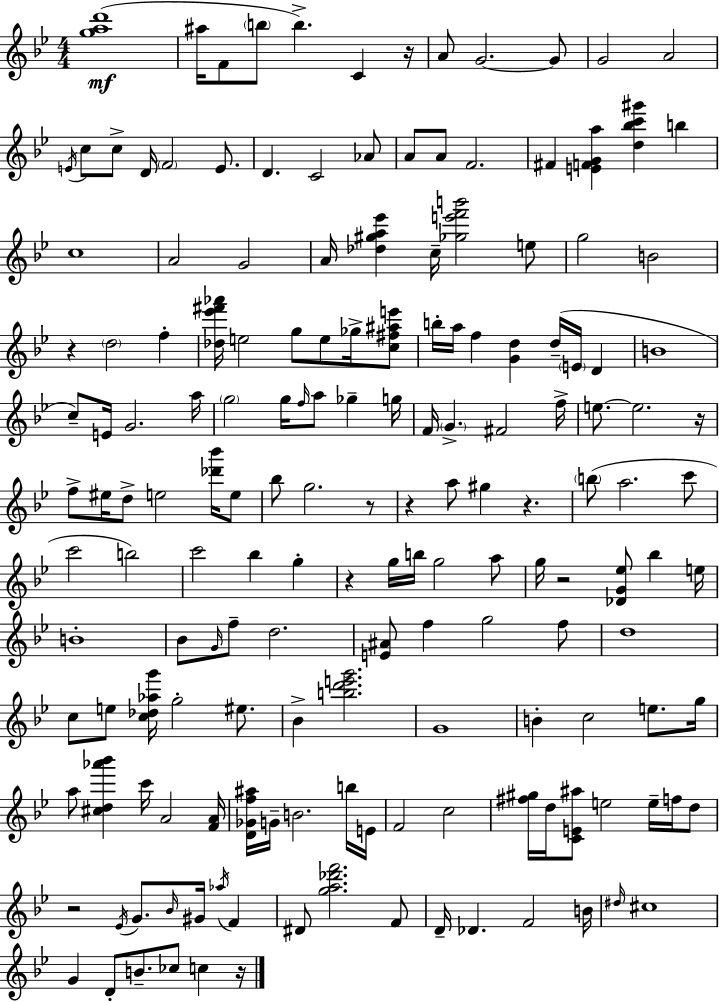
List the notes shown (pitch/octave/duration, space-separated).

[G5,A5,D6]/w A#5/s F4/e B5/e B5/q. C4/q R/s A4/e G4/h. G4/e G4/h A4/h {E4/s} C5/e C5/e D4/s F4/h E4/e. D4/q. C4/h Ab4/e A4/e A4/e F4/h. F#4/q [E4,F4,G4,A5]/q [D5,Bb5,C6,G#6]/q B5/q C5/w A4/h G4/h A4/s [Db5,G#5,A5,Eb6]/q C5/s [Gb5,E6,F6,B6]/h E5/e G5/h B4/h R/q D5/h F5/q [Db5,Eb6,F#6,Ab6]/s E5/h G5/e E5/e Gb5/s [C5,F#5,A#5,E6]/e B5/s A5/s F5/q [G4,D5]/q D5/s E4/s D4/q B4/w C5/e E4/s G4/h. A5/s G5/h G5/s {F5/s} A5/e Gb5/q G5/s F4/s G4/q. F#4/h F5/s E5/e. E5/h. R/s F5/e E#5/s D5/e E5/h [Db6,Bb6]/s E5/e Bb5/e G5/h. R/e R/q A5/e G#5/q R/q. B5/e A5/h. C6/e C6/h B5/h C6/h Bb5/q G5/q R/q G5/s B5/s G5/h A5/e G5/s R/h [Db4,G4,Eb5]/e Bb5/q E5/s B4/w Bb4/e {G4/s} F5/e D5/h. [E4,A#4]/e F5/q G5/h F5/e D5/w C5/e E5/e [C5,Db5,Ab5,G6]/s G5/h E#5/e. Bb4/q [B5,D6,E6,G6]/h. G4/w B4/q C5/h E5/e. G5/s A5/e [C#5,D5,Ab6,Bb6]/q C6/s A4/h [F4,A4]/s [D4,Gb4,F5,A#5]/s G4/s B4/h. B5/s E4/s F4/h C5/h [F#5,G#5]/s D5/s [C4,E4,A#5]/e E5/h E5/s F5/s D5/e R/h {Eb4/s} G4/e. {Bb4/s} G#4/s {Ab5/s} F4/q D#4/e [G5,A5,Db6,F6]/h. F4/e D4/s Db4/q. F4/h B4/s {D#5/s} C#5/w G4/q D4/e B4/e. Cb5/e C5/q R/s